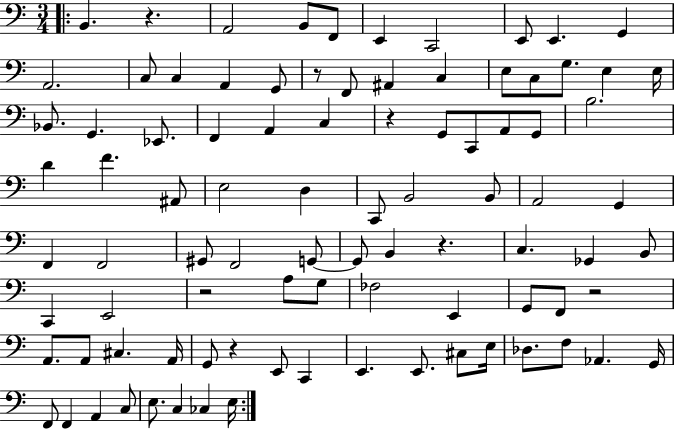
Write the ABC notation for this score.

X:1
T:
M:3/4
L:1/8
K:C clef=bass
|: B,,3 z3 | A,,4 B,, F,, | E,,2 C,,4 | E,, E,,3 G,,2 |
A,,6 | C, C,2 A,,2 G,, | z F,, ^A,,2 C,2 | E, C, G,3/2 E,2 E,/2 |
_B,,3/2 G,,3 _E,,3/2 | F,,2 A,,2 C,2 | z2 G,, C,, A,, G,, | B,6 |
D2 F3 ^A,, | E,4 D,2 | C,, B,,4 B,, | A,,4 G,,2 |
F,,2 F,,4 | ^G,, F,,4 =G,,- | G,, B,,2 z3 | C,3 _G,,2 B,, |
C,,2 E,,4 | z4 A, G, | _F,4 E,,2 | G,, F,, z4 |
A,,3/2 A,, ^C,3 A,,/2 | G,, z2 E,, C,,2 | E,,3 E,,3/2 ^C, E,/2 | _D,3/2 F, _A,,3 G,,/2 |
F,, F,,2 A,,2 C, | E,3/2 C,2 _C,2 E,/2 :|